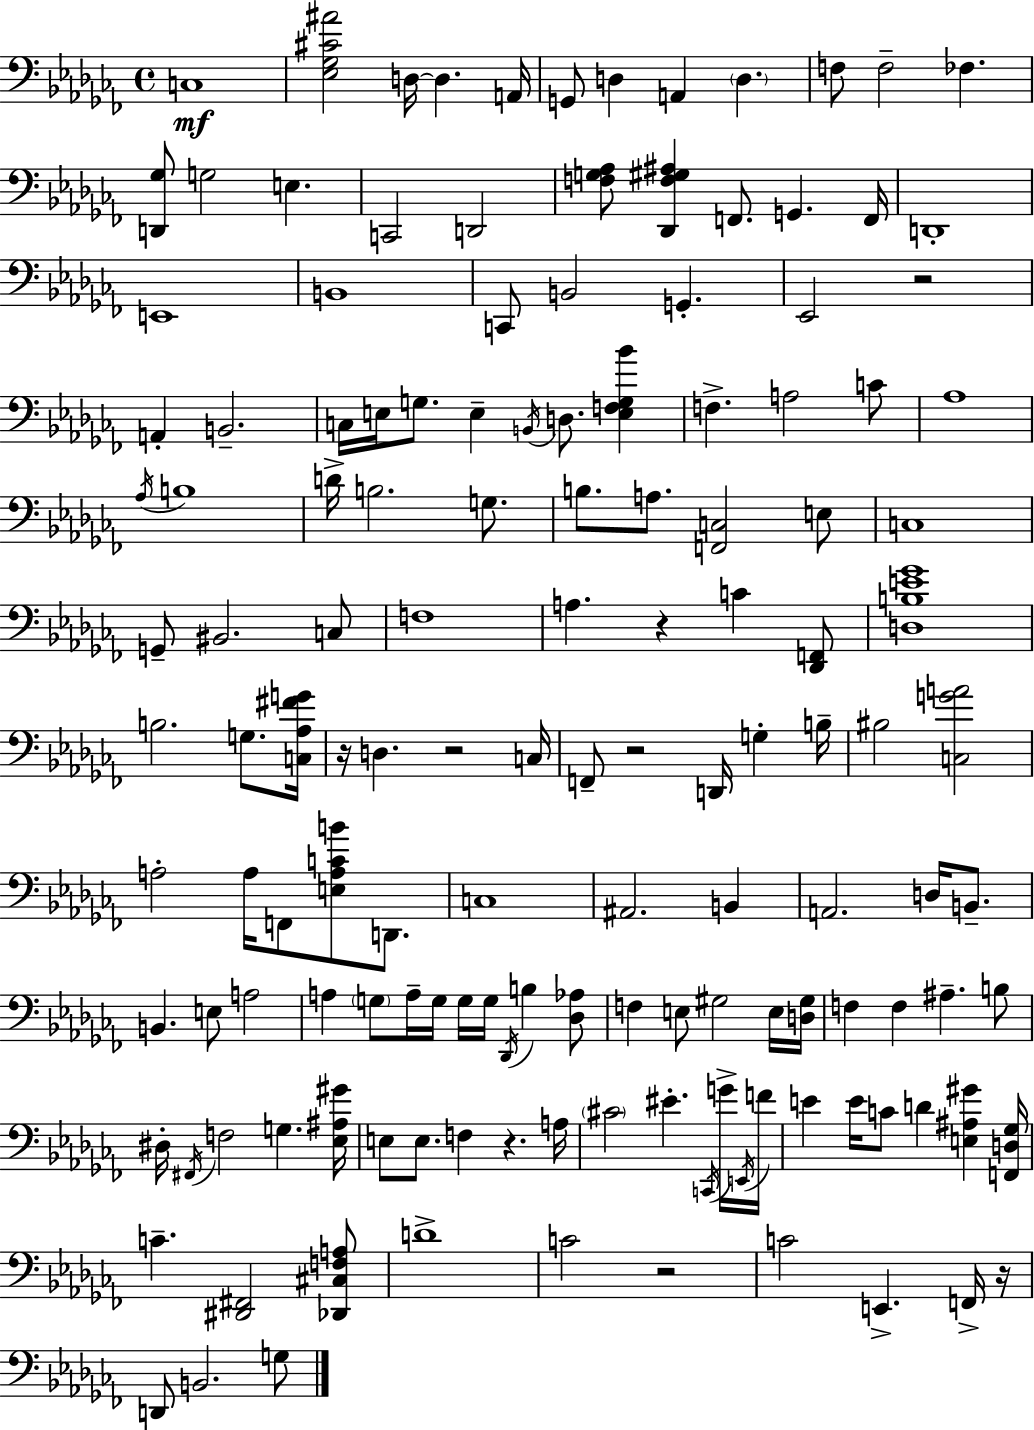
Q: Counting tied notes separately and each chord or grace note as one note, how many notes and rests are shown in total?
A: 143